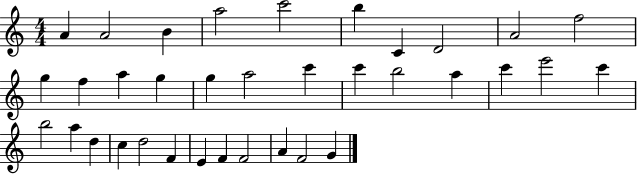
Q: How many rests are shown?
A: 0